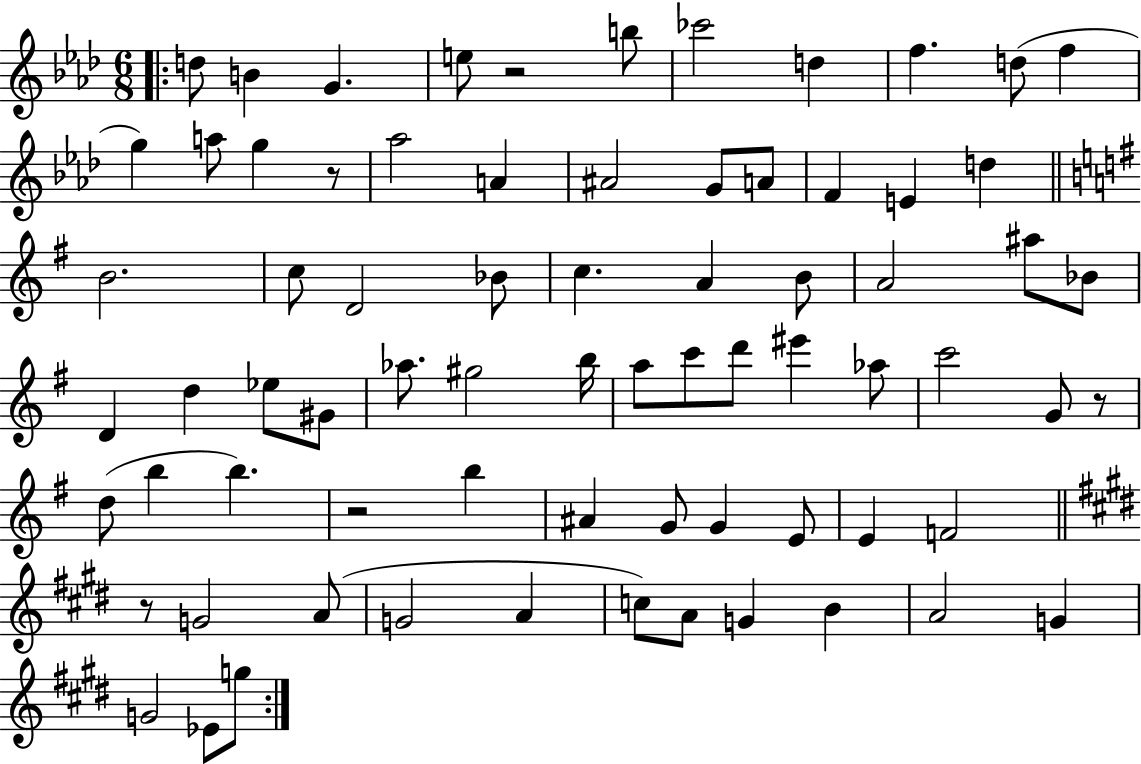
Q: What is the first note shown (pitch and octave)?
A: D5